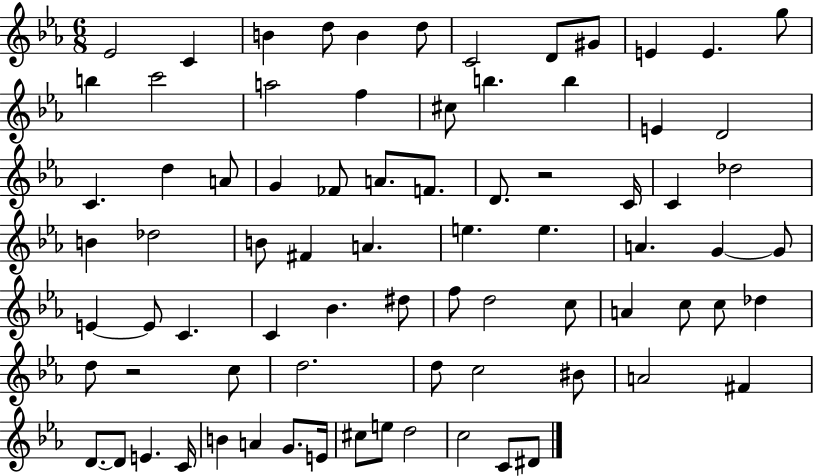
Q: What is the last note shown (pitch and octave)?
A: D#4